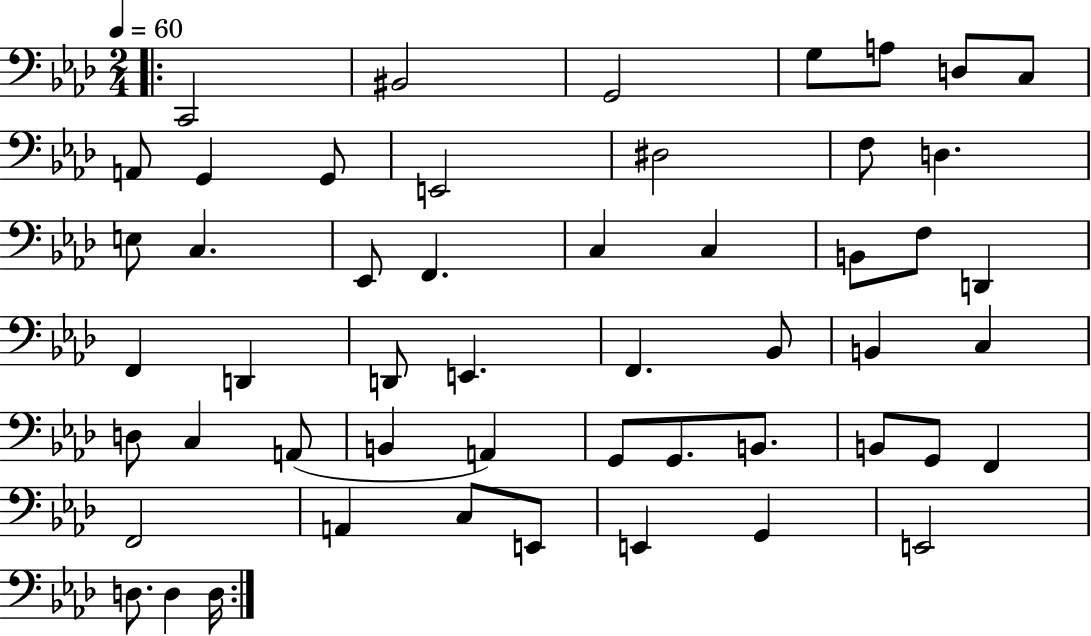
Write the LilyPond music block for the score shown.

{
  \clef bass
  \numericTimeSignature
  \time 2/4
  \key aes \major
  \tempo 4 = 60
  \repeat volta 2 { \bar ".|:" c,2 | bis,2 | g,2 | g8 a8 d8 c8 | \break a,8 g,4 g,8 | e,2 | dis2 | f8 d4. | \break e8 c4. | ees,8 f,4. | c4 c4 | b,8 f8 d,4 | \break f,4 d,4 | d,8 e,4. | f,4. bes,8 | b,4 c4 | \break d8 c4 a,8( | b,4 a,4) | g,8 g,8. b,8. | b,8 g,8 f,4 | \break f,2 | a,4 c8 e,8 | e,4 g,4 | e,2 | \break d8. d4 d16 | }
}